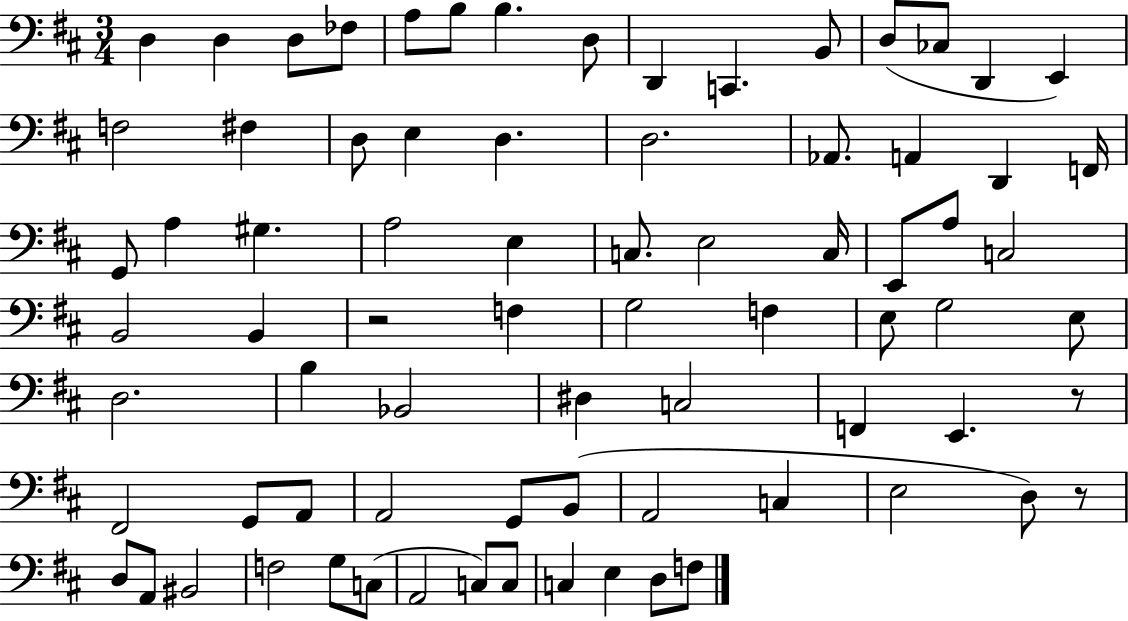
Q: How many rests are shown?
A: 3